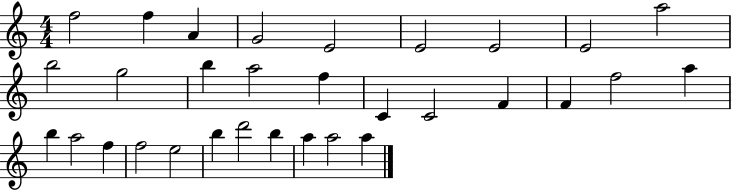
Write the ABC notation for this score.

X:1
T:
M:4/4
L:1/8
K:C
f4 f2 A2 | G4 E4 | E4 E4 | E4 a4 |
b4 g4 | b2 a4 f2 | C2 C4 F2 | F2 f4 a2 |
b2 a4 f2 | f4 e4 | b2 d'4 b2 | a2 a4 a2 |]